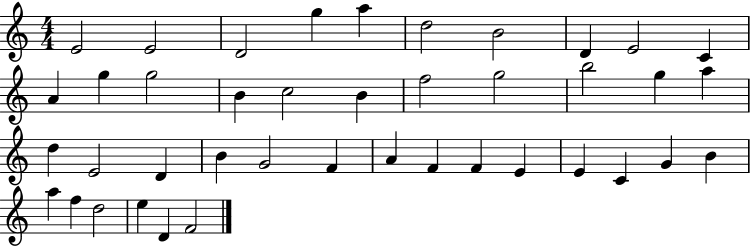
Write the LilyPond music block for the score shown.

{
  \clef treble
  \numericTimeSignature
  \time 4/4
  \key c \major
  e'2 e'2 | d'2 g''4 a''4 | d''2 b'2 | d'4 e'2 c'4 | \break a'4 g''4 g''2 | b'4 c''2 b'4 | f''2 g''2 | b''2 g''4 a''4 | \break d''4 e'2 d'4 | b'4 g'2 f'4 | a'4 f'4 f'4 e'4 | e'4 c'4 g'4 b'4 | \break a''4 f''4 d''2 | e''4 d'4 f'2 | \bar "|."
}